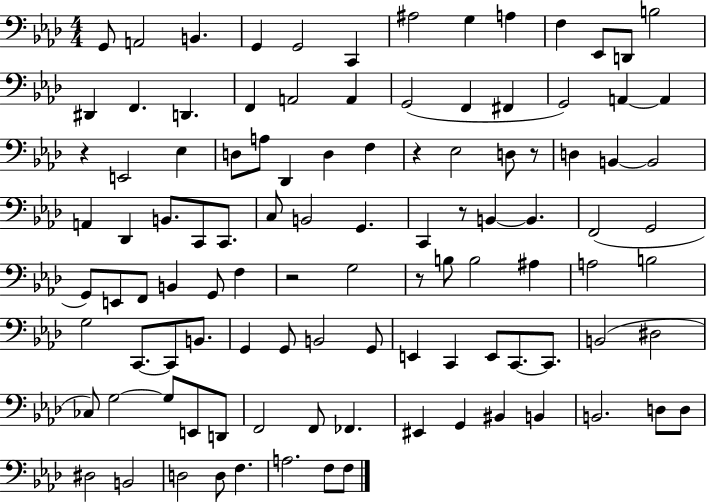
G2/e A2/h B2/q. G2/q G2/h C2/q A#3/h G3/q A3/q F3/q Eb2/e D2/e B3/h D#2/q F2/q. D2/q. F2/q A2/h A2/q G2/h F2/q F#2/q G2/h A2/q A2/q R/q E2/h Eb3/q D3/e A3/e Db2/q D3/q F3/q R/q Eb3/h D3/e R/e D3/q B2/q B2/h A2/q Db2/q B2/e. C2/e C2/e. C3/e B2/h G2/q. C2/q R/e B2/q B2/q. F2/h G2/h G2/e E2/e F2/e B2/q G2/e F3/q R/h G3/h R/e B3/e B3/h A#3/q A3/h B3/h G3/h C2/e. C2/e B2/e. G2/q G2/e B2/h G2/e E2/q C2/q E2/e C2/e. C2/e. B2/h D#3/h Cb3/e G3/h G3/e E2/e D2/e F2/h F2/e Fb2/q. E#2/q G2/q B#2/q B2/q B2/h. D3/e D3/e D#3/h B2/h D3/h D3/e F3/q. A3/h. F3/e F3/e